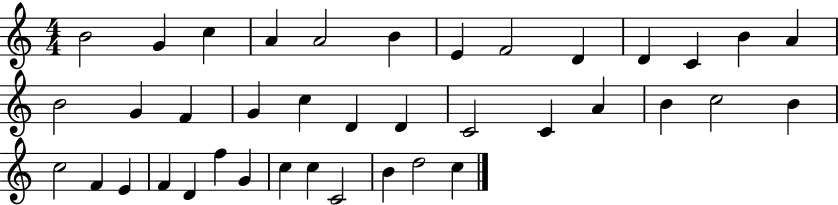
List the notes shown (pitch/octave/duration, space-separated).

B4/h G4/q C5/q A4/q A4/h B4/q E4/q F4/h D4/q D4/q C4/q B4/q A4/q B4/h G4/q F4/q G4/q C5/q D4/q D4/q C4/h C4/q A4/q B4/q C5/h B4/q C5/h F4/q E4/q F4/q D4/q F5/q G4/q C5/q C5/q C4/h B4/q D5/h C5/q